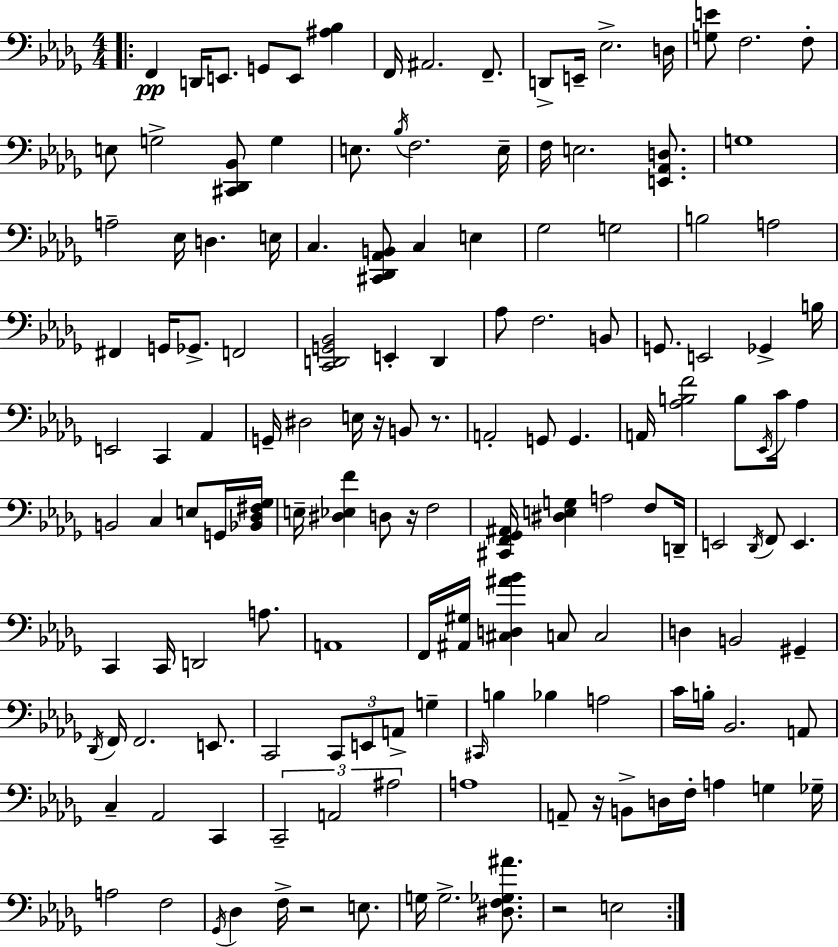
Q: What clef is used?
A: bass